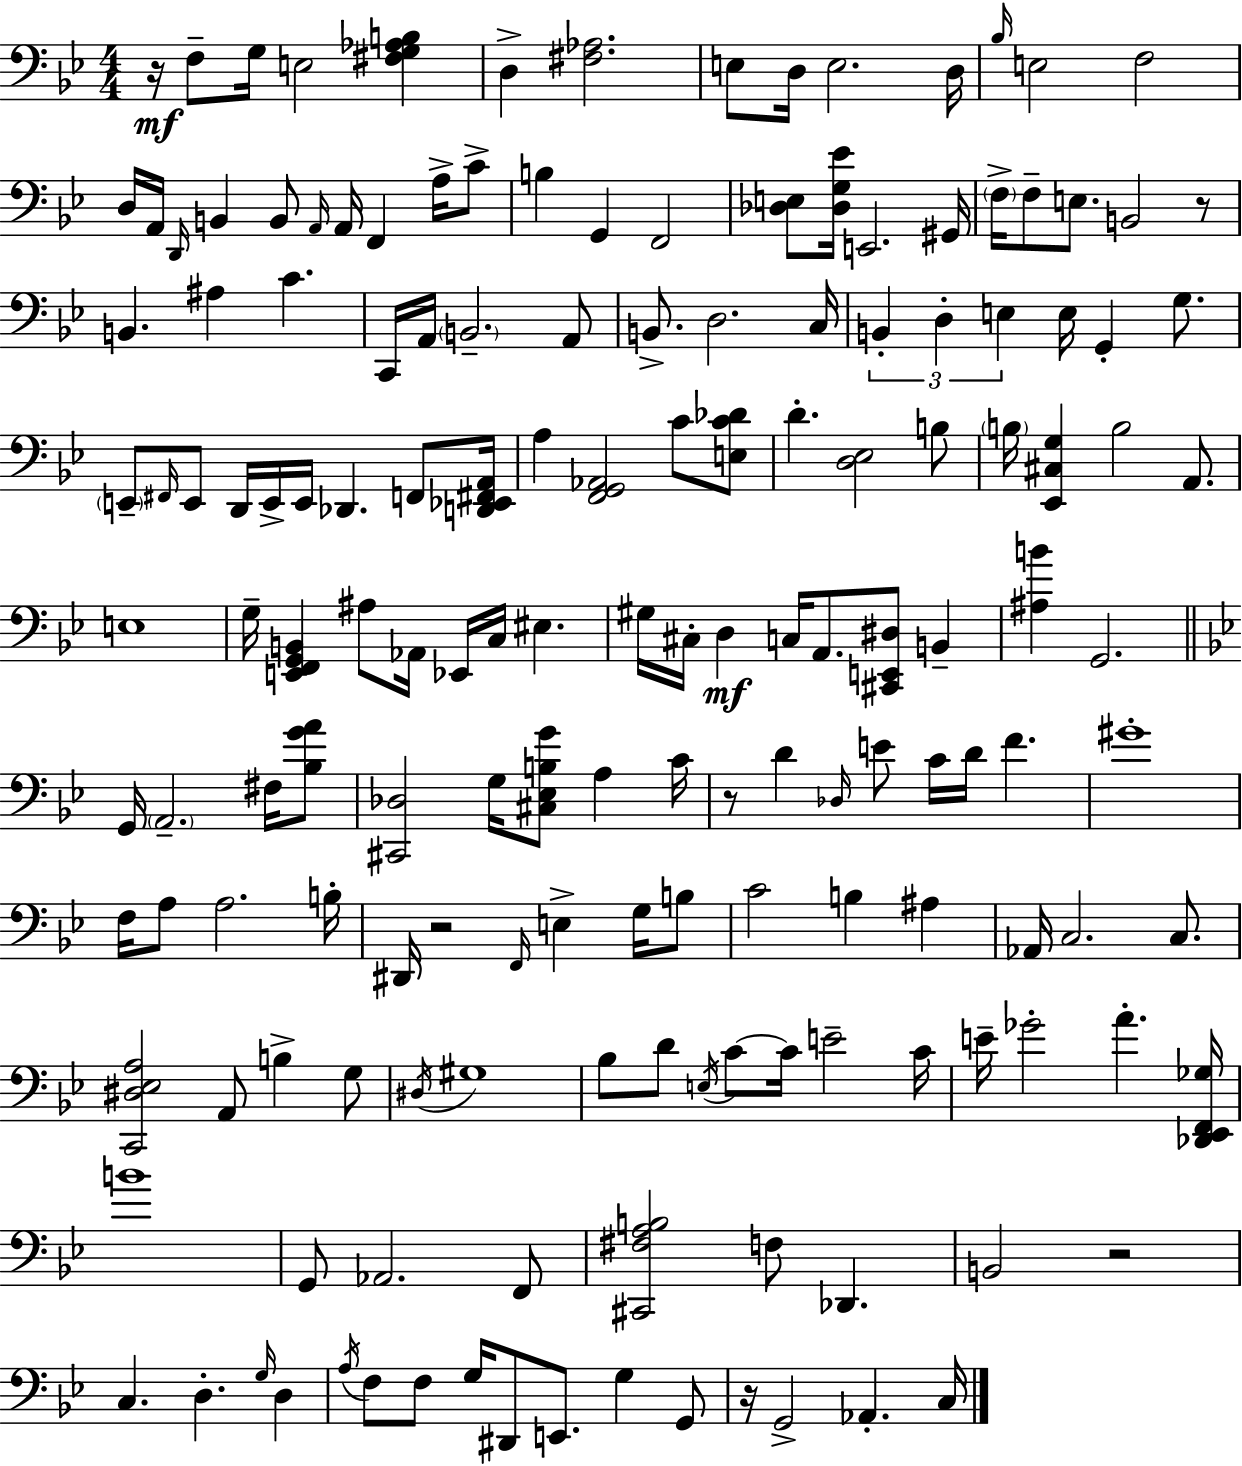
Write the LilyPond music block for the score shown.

{
  \clef bass
  \numericTimeSignature
  \time 4/4
  \key bes \major
  r16\mf f8-- g16 e2 <fis g aes b>4 | d4-> <fis aes>2. | e8 d16 e2. d16 | \grace { bes16 } e2 f2 | \break d16 a,16 \grace { d,16 } b,4 b,8 \grace { a,16 } a,16 f,4 a16-> c'8-> | b4 g,4 f,2 | <des e>8 <des g ees'>16 e,2. gis,16 | \parenthesize f16-> f8-- e8. b,2 r8 | \break b,4. ais4 c'4. | c,16 a,16 \parenthesize b,2.-- a,8 | b,8.-> d2. c16 | \tuplet 3/2 { b,4-. d4-. e4 } e16 g,4-. g8. | \break \parenthesize e,8-- \grace { fis,16 } e,8 d,16 e,16-> e,16 des,4. f,8 <d, ees, fis, a,>16 | a4 <f, g, aes,>2 c'8 <e c' des'>8 | d'4.-. <d ees>2 b8 | \parenthesize b16 <ees, cis g>4 b2 a,8. | \break e1 | g16-- <e, f, g, b,>4 ais8 aes,16 ees,16 c16 eis4. | gis16 cis16-. d4\mf c16 a,8. <cis, e, dis>8 b,4-- | <ais b'>4 g,2. | \break \bar "||" \break \key bes \major g,16 \parenthesize a,2.-- fis16 <bes g' a'>8 | <cis, des>2 g16 <cis ees b g'>8 a4 c'16 | r8 d'4 \grace { des16 } e'8 c'16 d'16 f'4. | gis'1-. | \break f16 a8 a2. b16-. | dis,16 r2 \grace { f,16 } e4-> g16 b8 | c'2 b4 ais4 | aes,16 c2. c8. | \break <c, dis ees a>2 a,8 b4-> g8 | \acciaccatura { dis16 } gis1 | bes8 d'8 \acciaccatura { e16 } c'8~ c'16 e'2-- c'16 | e'16-- ges'2-. a'4.-. <des, ees, f, ges>16 | \break b'1 | g,8 aes,2. f,8 | <cis, fis a b>2 f8 des,4. | b,2 r2 | \break c4. d4.-. \grace { g16 } d4 | \acciaccatura { a16 } f8 f8 g16 dis,8 e,8. g4 g,8 | r16 g,2-> aes,4.-. c16 | \bar "|."
}